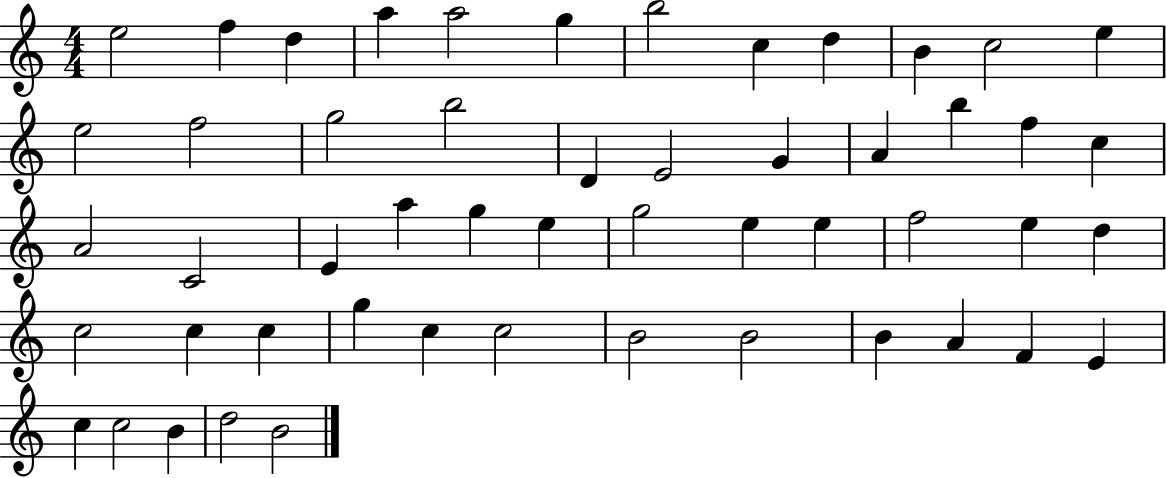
E5/h F5/q D5/q A5/q A5/h G5/q B5/h C5/q D5/q B4/q C5/h E5/q E5/h F5/h G5/h B5/h D4/q E4/h G4/q A4/q B5/q F5/q C5/q A4/h C4/h E4/q A5/q G5/q E5/q G5/h E5/q E5/q F5/h E5/q D5/q C5/h C5/q C5/q G5/q C5/q C5/h B4/h B4/h B4/q A4/q F4/q E4/q C5/q C5/h B4/q D5/h B4/h